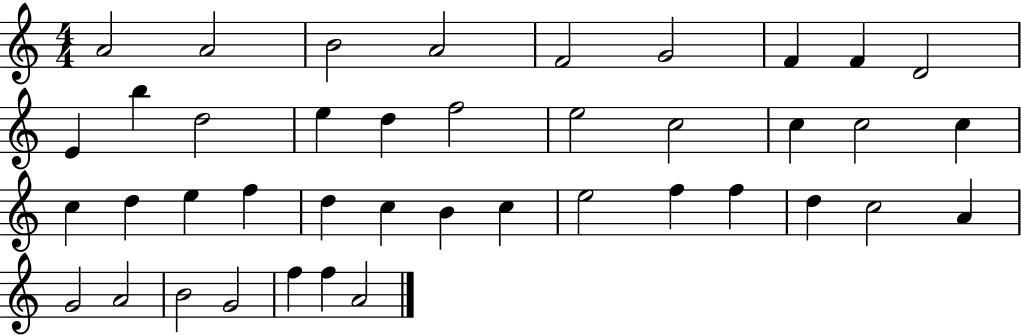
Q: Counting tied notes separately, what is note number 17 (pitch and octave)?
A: C5